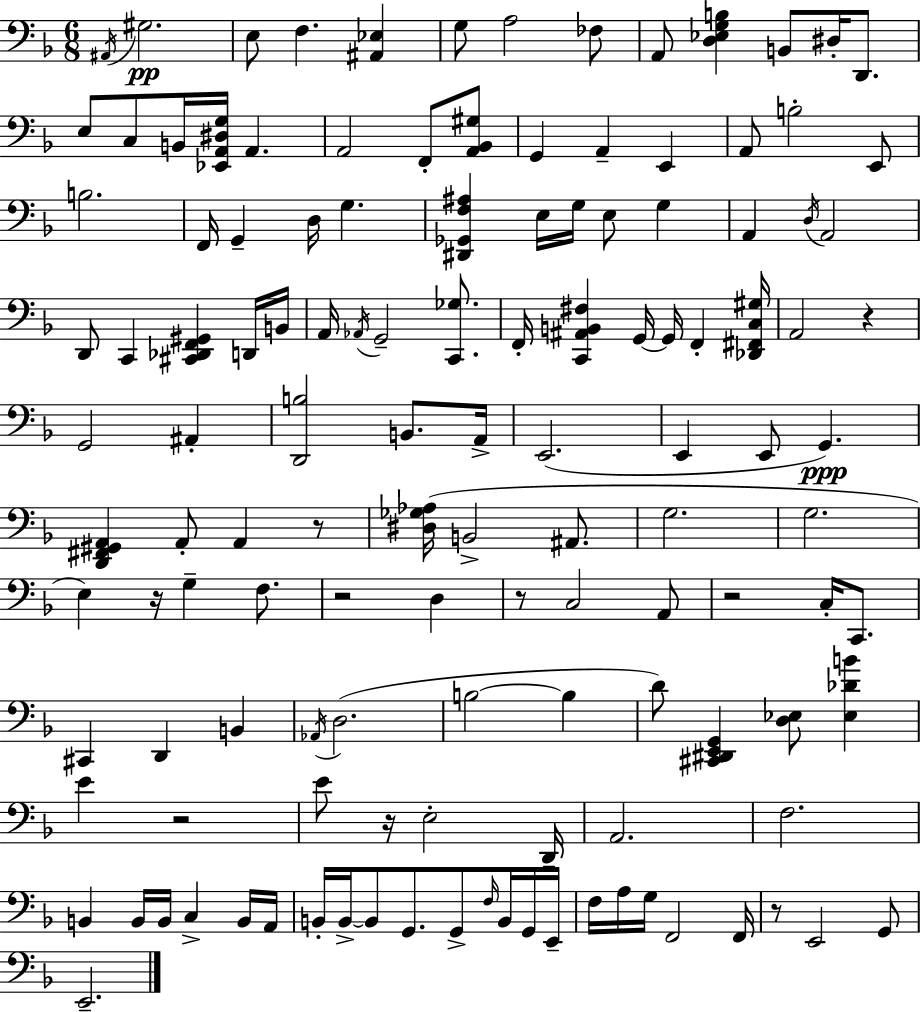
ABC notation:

X:1
T:
M:6/8
L:1/8
K:F clef=bass
{/^A,,/2} !pp!^G,6 | E, F,3 [^A,,_E,]2 | G, A,4 _F, | A,, [D,_E,G,=B,]2 =B,, .^D,/2 =D,,3/2 |
E, C, =B,,/2 [_E,,A,,^D,G,]/2 A,,3 | A,,4 .F,, [A,,B,,^G,] | G,,2 !tenuto!A,,2 E,,2 | A,, .=B,4 E,, |
=B,6 | F,,/2 !tenuto!G,,2 D,/2 G,3 | [^D,,_G,,F,^A,]2 E,/2 =G,/2 E, =G,2 | A,,2 {/D,/2} A,,4 |
D,, C,,2 [^C,,_D,,F,,^G,,]2 =D,,/2 =B,,/2 | A,,/2 {/_A,,/2} !tenuto!G,,4 [C,,_G,]3/2 | .F,,/2 [C,,^A,,=B,,^F,]2 G,,/2- G,,/2 .=F,,2 [_D,,^F,,C,^G,]/2 | A,,4 z2 |
G,,4 .^A,,2 | [D,,=B,]4 =B,,3/2 !accent!A,,/2 | (E,,6 | E,,2 E,, !ppp!G,,3) |
[D,,^F,,^G,,A,,]2 .A,, A,,2 z | ([^D,_G,_A,]/2 !accent!=B,,4 ^A,,3/2 | G,6 | G,6 |
E,2) z/2 !tenuto!G,2 F,3/2 | z4 D,2 | z C,4 A,, | z4 .C,/2 C,,3/2 |
^C,,2 D,,2 =B,,2 | {/_A,,/2} (D,6 | =B,4- =B,2 | D) [^C,,^D,,E,,G,,]2 [=D,_E,] [_E,_D=B]2 |
E2 z4 | E z/2 .E,4 !tenuto!D,,/2 | A,,6 | F,6 |
=B,,2 =B,,/2 =B,,/2 !accent!C,2 =B,,/2 A,,/2 | .=B,,/2 !accent!=B,,/2- =B,, G,,3/2 !accent!G,, {F,/2} =B,,/2 G,,/2 !tenuto!E,,/2 | F,/2 A,/2 G,/2 F,,4 F,,/2 | z E,,4 G,, |
!tenuto!E,,6 |]